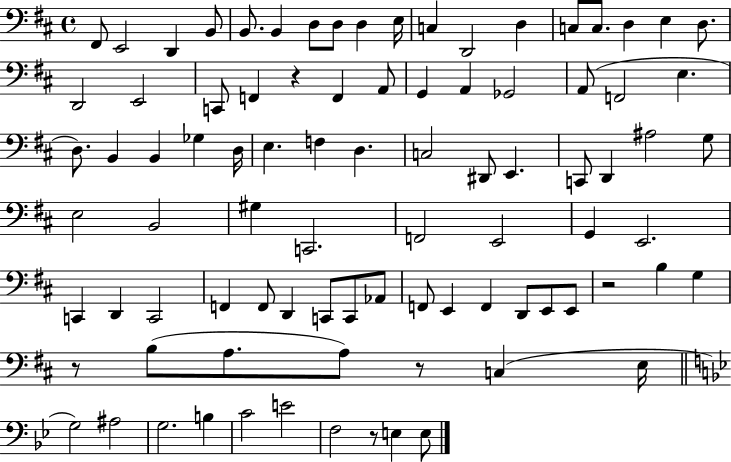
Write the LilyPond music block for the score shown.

{
  \clef bass
  \time 4/4
  \defaultTimeSignature
  \key d \major
  fis,8 e,2 d,4 b,8 | b,8. b,4 d8 d8 d4 e16 | c4 d,2 d4 | c8 c8. d4 e4 d8. | \break d,2 e,2 | c,8 f,4 r4 f,4 a,8 | g,4 a,4 ges,2 | a,8( f,2 e4. | \break d8.) b,4 b,4 ges4 d16 | e4. f4 d4. | c2 dis,8 e,4. | c,8 d,4 ais2 g8 | \break e2 b,2 | gis4 c,2. | f,2 e,2 | g,4 e,2. | \break c,4 d,4 c,2 | f,4 f,8 d,4 c,8 c,8 aes,8 | f,8 e,4 f,4 d,8 e,8 e,8 | r2 b4 g4 | \break r8 b8( a8. a8) r8 c4( e16 | \bar "||" \break \key g \minor g2) ais2 | g2. b4 | c'2 e'2 | f2 r8 e4 e8 | \break \bar "|."
}